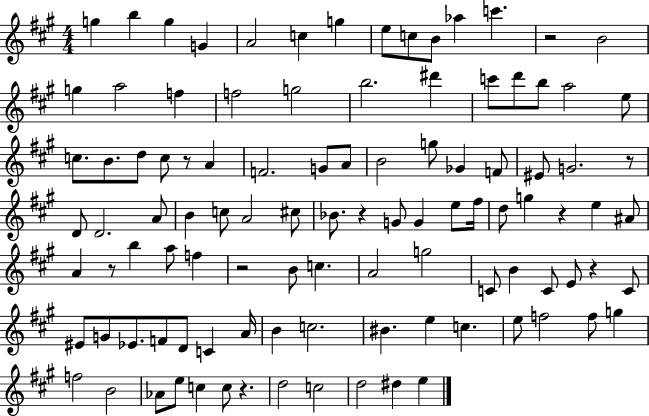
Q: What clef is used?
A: treble